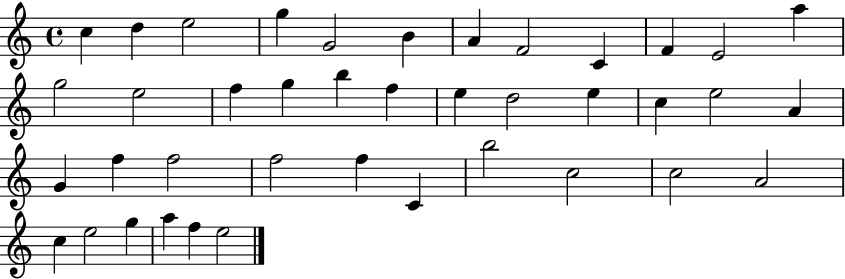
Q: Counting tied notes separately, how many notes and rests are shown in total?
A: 40